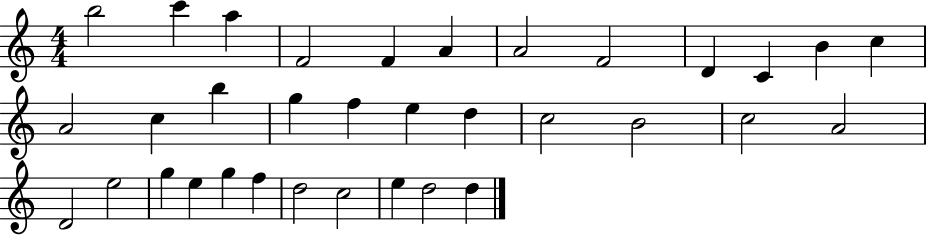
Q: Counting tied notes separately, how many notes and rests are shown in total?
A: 34